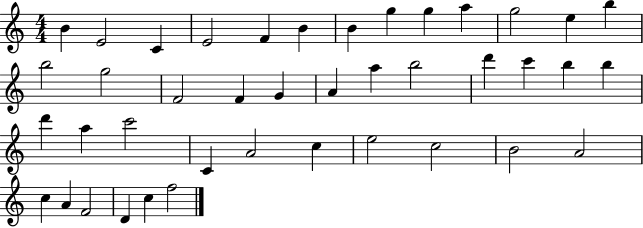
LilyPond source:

{
  \clef treble
  \numericTimeSignature
  \time 4/4
  \key c \major
  b'4 e'2 c'4 | e'2 f'4 b'4 | b'4 g''4 g''4 a''4 | g''2 e''4 b''4 | \break b''2 g''2 | f'2 f'4 g'4 | a'4 a''4 b''2 | d'''4 c'''4 b''4 b''4 | \break d'''4 a''4 c'''2 | c'4 a'2 c''4 | e''2 c''2 | b'2 a'2 | \break c''4 a'4 f'2 | d'4 c''4 f''2 | \bar "|."
}